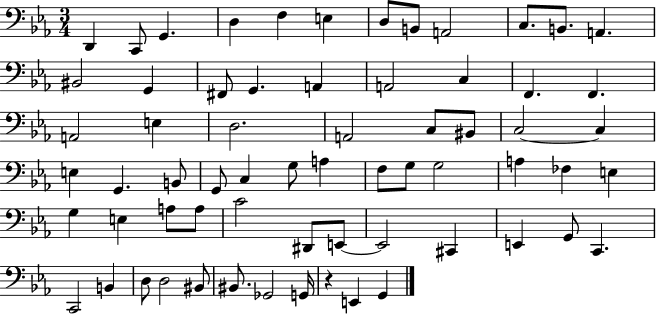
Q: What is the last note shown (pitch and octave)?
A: G2